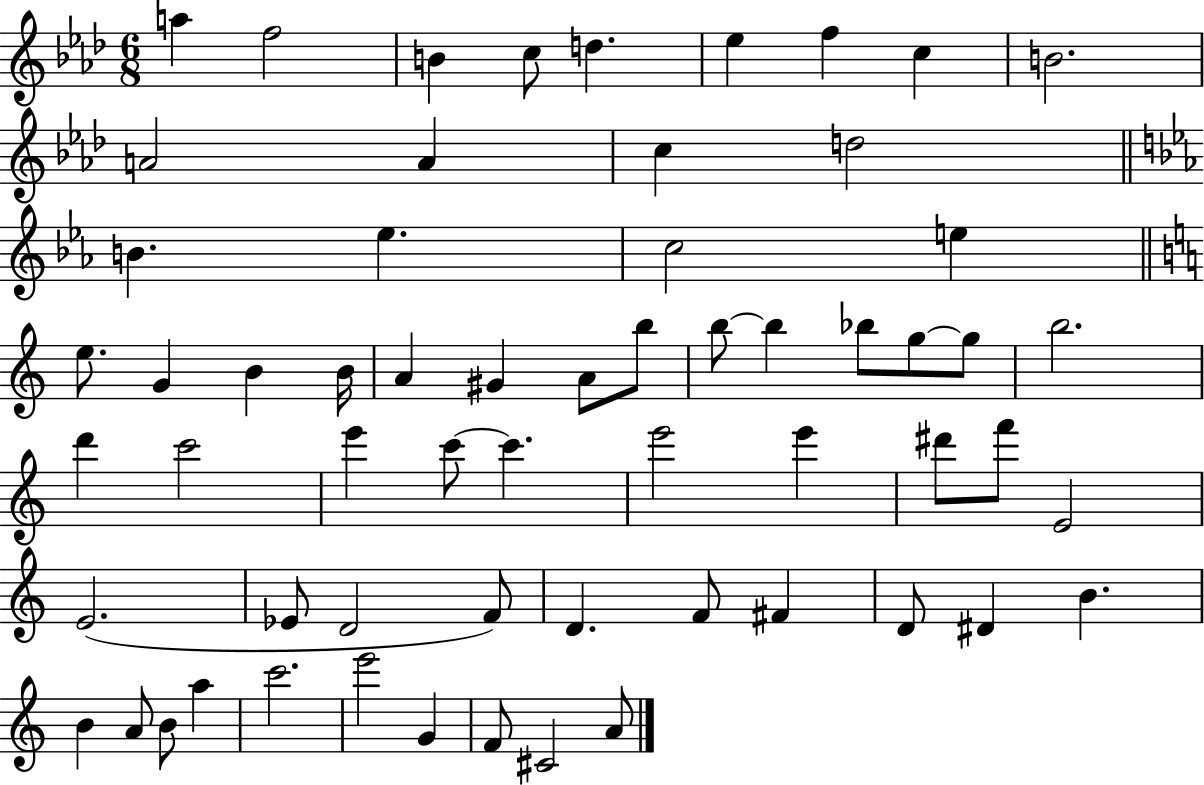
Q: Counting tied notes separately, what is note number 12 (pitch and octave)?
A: C5